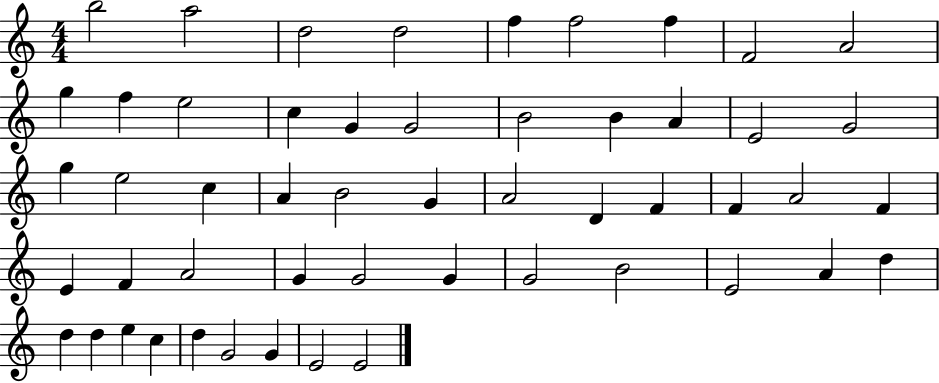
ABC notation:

X:1
T:
M:4/4
L:1/8
K:C
b4 a4 | d4 d4 | f2 f4 f2 | F4 A4 |
g2 f2 e4 | c2 G2 G4 | B4 B2 A2 | E4 G4 |
g2 e4 c2 | A2 B4 G2 | A4 D2 F2 | F2 A4 F2 |
E2 F2 A4 | G2 G4 G2 | G4 B4 | E4 A2 d2 |
d2 d2 e2 c2 | d2 G4 G2 | E4 E4 |]